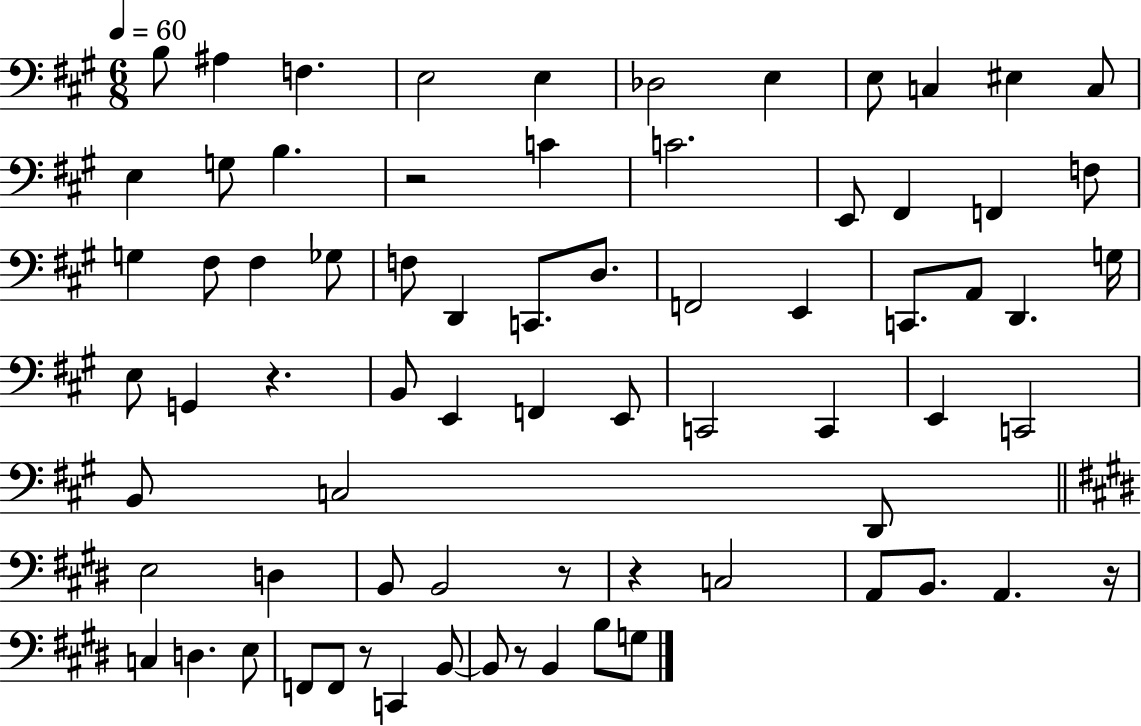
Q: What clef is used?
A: bass